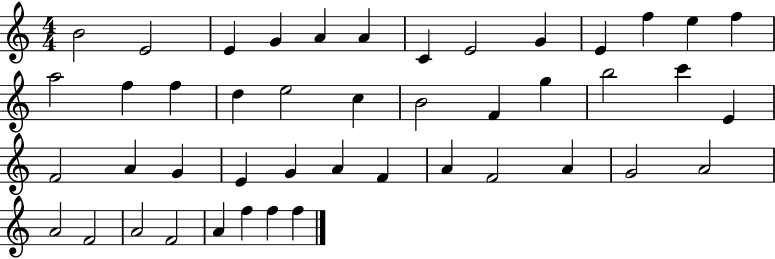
X:1
T:
M:4/4
L:1/8
K:C
B4 E4 | E2 G2 A2 A2 | C2 E4 G2 | E2 f2 e2 f2 |
a4 f2 f2 | d2 e4 c2 | B4 F2 g2 | b4 c'2 E2 |
F4 A2 G2 | E2 G2 A2 F2 | A2 F4 A2 | G4 A4 |
A4 F4 | A4 F4 | A2 f2 f2 f2 |]